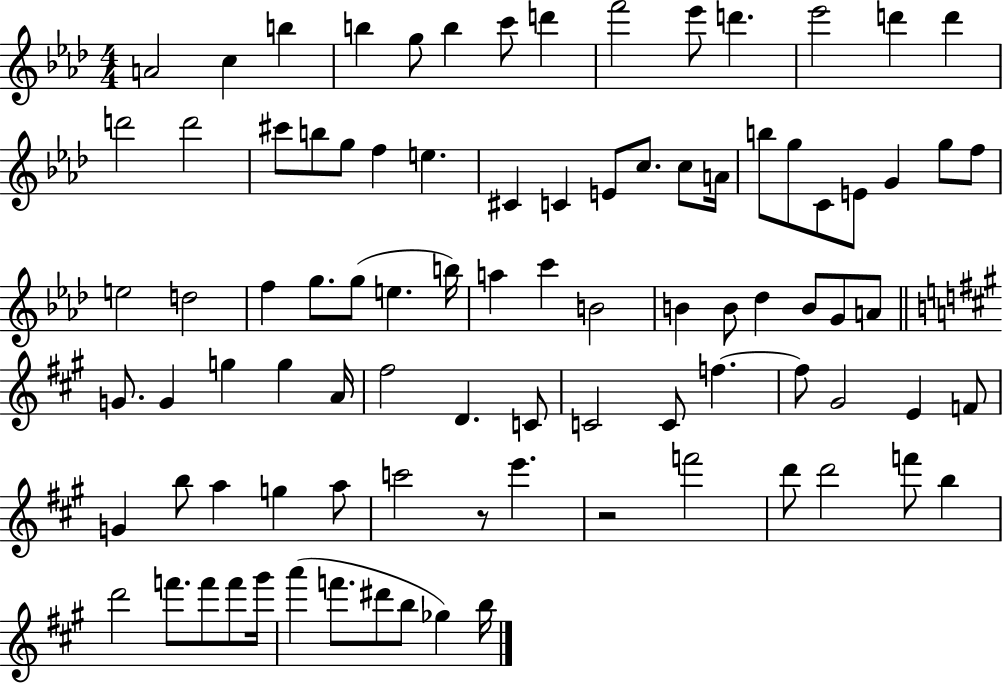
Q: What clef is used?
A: treble